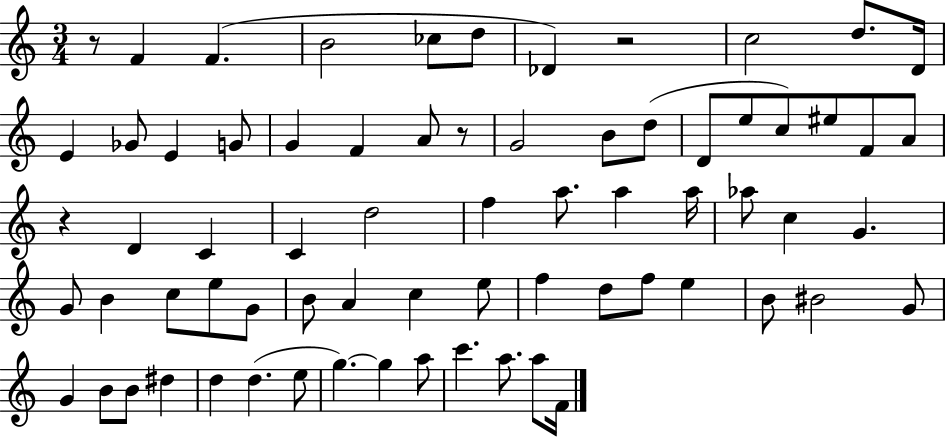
R/e F4/q F4/q. B4/h Cb5/e D5/e Db4/q R/h C5/h D5/e. D4/s E4/q Gb4/e E4/q G4/e G4/q F4/q A4/e R/e G4/h B4/e D5/e D4/e E5/e C5/e E#5/e F4/e A4/e R/q D4/q C4/q C4/q D5/h F5/q A5/e. A5/q A5/s Ab5/e C5/q G4/q. G4/e B4/q C5/e E5/e G4/e B4/e A4/q C5/q E5/e F5/q D5/e F5/e E5/q B4/e B#4/h G4/e G4/q B4/e B4/e D#5/q D5/q D5/q. E5/e G5/q. G5/q A5/e C6/q. A5/e. A5/e F4/s